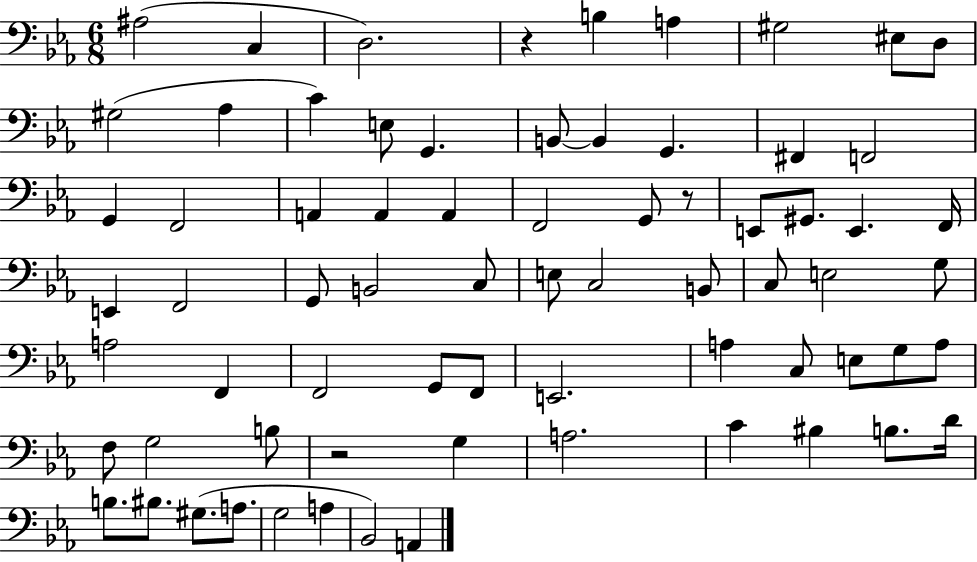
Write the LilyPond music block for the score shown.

{
  \clef bass
  \numericTimeSignature
  \time 6/8
  \key ees \major
  ais2( c4 | d2.) | r4 b4 a4 | gis2 eis8 d8 | \break gis2( aes4 | c'4) e8 g,4. | b,8~ b,4 g,4. | fis,4 f,2 | \break g,4 f,2 | a,4 a,4 a,4 | f,2 g,8 r8 | e,8 gis,8. e,4. f,16 | \break e,4 f,2 | g,8 b,2 c8 | e8 c2 b,8 | c8 e2 g8 | \break a2 f,4 | f,2 g,8 f,8 | e,2. | a4 c8 e8 g8 a8 | \break f8 g2 b8 | r2 g4 | a2. | c'4 bis4 b8. d'16 | \break b8. bis8. gis8.( a8. | g2 a4 | bes,2) a,4 | \bar "|."
}